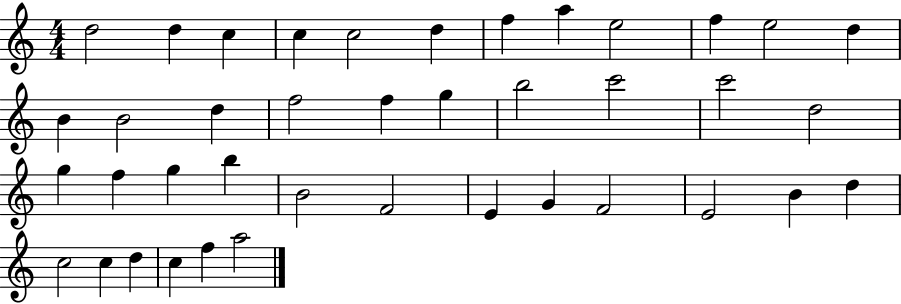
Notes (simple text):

D5/h D5/q C5/q C5/q C5/h D5/q F5/q A5/q E5/h F5/q E5/h D5/q B4/q B4/h D5/q F5/h F5/q G5/q B5/h C6/h C6/h D5/h G5/q F5/q G5/q B5/q B4/h F4/h E4/q G4/q F4/h E4/h B4/q D5/q C5/h C5/q D5/q C5/q F5/q A5/h